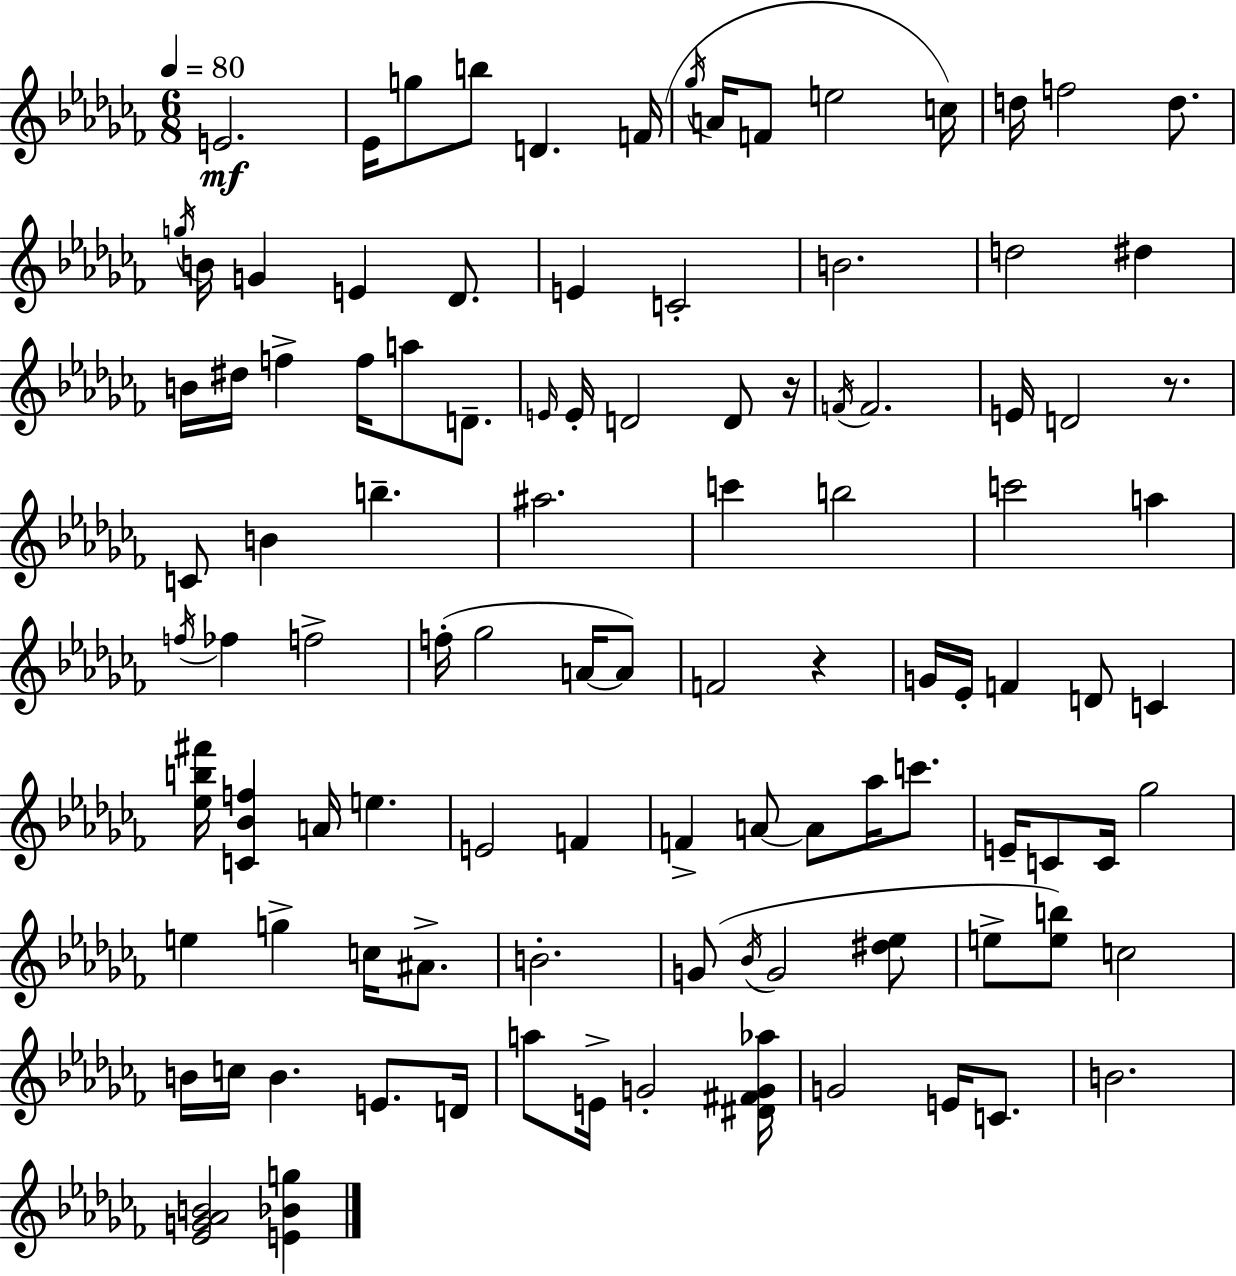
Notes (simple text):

E4/h. Eb4/s G5/e B5/e D4/q. F4/s {Gb5/s} A4/s F4/e E5/h C5/s D5/s F5/h D5/e. {G5/s} B4/s G4/q E4/q Db4/e. E4/q C4/h B4/h. D5/h D#5/q B4/s D#5/s F5/q F5/s A5/e D4/e. {E4/s} E4/s D4/h D4/e R/s {F4/s} F4/h. E4/s D4/h R/e. C4/e B4/q B5/q. A#5/h. C6/q B5/h C6/h A5/q {F5/s} Fb5/q F5/h F5/s Gb5/h A4/s A4/e F4/h R/q G4/s Eb4/s F4/q D4/e C4/q [Eb5,B5,F#6]/s [C4,Bb4,F5]/q A4/s E5/q. E4/h F4/q F4/q A4/e A4/e Ab5/s C6/e. E4/s C4/e C4/s Gb5/h E5/q G5/q C5/s A#4/e. B4/h. G4/e {Bb4/s} G4/h [D#5,Eb5]/e E5/e [E5,B5]/e C5/h B4/s C5/s B4/q. E4/e. D4/s A5/e E4/s G4/h [D#4,F#4,G4,Ab5]/s G4/h E4/s C4/e. B4/h. [Eb4,G4,Ab4,B4]/h [E4,Bb4,G5]/q